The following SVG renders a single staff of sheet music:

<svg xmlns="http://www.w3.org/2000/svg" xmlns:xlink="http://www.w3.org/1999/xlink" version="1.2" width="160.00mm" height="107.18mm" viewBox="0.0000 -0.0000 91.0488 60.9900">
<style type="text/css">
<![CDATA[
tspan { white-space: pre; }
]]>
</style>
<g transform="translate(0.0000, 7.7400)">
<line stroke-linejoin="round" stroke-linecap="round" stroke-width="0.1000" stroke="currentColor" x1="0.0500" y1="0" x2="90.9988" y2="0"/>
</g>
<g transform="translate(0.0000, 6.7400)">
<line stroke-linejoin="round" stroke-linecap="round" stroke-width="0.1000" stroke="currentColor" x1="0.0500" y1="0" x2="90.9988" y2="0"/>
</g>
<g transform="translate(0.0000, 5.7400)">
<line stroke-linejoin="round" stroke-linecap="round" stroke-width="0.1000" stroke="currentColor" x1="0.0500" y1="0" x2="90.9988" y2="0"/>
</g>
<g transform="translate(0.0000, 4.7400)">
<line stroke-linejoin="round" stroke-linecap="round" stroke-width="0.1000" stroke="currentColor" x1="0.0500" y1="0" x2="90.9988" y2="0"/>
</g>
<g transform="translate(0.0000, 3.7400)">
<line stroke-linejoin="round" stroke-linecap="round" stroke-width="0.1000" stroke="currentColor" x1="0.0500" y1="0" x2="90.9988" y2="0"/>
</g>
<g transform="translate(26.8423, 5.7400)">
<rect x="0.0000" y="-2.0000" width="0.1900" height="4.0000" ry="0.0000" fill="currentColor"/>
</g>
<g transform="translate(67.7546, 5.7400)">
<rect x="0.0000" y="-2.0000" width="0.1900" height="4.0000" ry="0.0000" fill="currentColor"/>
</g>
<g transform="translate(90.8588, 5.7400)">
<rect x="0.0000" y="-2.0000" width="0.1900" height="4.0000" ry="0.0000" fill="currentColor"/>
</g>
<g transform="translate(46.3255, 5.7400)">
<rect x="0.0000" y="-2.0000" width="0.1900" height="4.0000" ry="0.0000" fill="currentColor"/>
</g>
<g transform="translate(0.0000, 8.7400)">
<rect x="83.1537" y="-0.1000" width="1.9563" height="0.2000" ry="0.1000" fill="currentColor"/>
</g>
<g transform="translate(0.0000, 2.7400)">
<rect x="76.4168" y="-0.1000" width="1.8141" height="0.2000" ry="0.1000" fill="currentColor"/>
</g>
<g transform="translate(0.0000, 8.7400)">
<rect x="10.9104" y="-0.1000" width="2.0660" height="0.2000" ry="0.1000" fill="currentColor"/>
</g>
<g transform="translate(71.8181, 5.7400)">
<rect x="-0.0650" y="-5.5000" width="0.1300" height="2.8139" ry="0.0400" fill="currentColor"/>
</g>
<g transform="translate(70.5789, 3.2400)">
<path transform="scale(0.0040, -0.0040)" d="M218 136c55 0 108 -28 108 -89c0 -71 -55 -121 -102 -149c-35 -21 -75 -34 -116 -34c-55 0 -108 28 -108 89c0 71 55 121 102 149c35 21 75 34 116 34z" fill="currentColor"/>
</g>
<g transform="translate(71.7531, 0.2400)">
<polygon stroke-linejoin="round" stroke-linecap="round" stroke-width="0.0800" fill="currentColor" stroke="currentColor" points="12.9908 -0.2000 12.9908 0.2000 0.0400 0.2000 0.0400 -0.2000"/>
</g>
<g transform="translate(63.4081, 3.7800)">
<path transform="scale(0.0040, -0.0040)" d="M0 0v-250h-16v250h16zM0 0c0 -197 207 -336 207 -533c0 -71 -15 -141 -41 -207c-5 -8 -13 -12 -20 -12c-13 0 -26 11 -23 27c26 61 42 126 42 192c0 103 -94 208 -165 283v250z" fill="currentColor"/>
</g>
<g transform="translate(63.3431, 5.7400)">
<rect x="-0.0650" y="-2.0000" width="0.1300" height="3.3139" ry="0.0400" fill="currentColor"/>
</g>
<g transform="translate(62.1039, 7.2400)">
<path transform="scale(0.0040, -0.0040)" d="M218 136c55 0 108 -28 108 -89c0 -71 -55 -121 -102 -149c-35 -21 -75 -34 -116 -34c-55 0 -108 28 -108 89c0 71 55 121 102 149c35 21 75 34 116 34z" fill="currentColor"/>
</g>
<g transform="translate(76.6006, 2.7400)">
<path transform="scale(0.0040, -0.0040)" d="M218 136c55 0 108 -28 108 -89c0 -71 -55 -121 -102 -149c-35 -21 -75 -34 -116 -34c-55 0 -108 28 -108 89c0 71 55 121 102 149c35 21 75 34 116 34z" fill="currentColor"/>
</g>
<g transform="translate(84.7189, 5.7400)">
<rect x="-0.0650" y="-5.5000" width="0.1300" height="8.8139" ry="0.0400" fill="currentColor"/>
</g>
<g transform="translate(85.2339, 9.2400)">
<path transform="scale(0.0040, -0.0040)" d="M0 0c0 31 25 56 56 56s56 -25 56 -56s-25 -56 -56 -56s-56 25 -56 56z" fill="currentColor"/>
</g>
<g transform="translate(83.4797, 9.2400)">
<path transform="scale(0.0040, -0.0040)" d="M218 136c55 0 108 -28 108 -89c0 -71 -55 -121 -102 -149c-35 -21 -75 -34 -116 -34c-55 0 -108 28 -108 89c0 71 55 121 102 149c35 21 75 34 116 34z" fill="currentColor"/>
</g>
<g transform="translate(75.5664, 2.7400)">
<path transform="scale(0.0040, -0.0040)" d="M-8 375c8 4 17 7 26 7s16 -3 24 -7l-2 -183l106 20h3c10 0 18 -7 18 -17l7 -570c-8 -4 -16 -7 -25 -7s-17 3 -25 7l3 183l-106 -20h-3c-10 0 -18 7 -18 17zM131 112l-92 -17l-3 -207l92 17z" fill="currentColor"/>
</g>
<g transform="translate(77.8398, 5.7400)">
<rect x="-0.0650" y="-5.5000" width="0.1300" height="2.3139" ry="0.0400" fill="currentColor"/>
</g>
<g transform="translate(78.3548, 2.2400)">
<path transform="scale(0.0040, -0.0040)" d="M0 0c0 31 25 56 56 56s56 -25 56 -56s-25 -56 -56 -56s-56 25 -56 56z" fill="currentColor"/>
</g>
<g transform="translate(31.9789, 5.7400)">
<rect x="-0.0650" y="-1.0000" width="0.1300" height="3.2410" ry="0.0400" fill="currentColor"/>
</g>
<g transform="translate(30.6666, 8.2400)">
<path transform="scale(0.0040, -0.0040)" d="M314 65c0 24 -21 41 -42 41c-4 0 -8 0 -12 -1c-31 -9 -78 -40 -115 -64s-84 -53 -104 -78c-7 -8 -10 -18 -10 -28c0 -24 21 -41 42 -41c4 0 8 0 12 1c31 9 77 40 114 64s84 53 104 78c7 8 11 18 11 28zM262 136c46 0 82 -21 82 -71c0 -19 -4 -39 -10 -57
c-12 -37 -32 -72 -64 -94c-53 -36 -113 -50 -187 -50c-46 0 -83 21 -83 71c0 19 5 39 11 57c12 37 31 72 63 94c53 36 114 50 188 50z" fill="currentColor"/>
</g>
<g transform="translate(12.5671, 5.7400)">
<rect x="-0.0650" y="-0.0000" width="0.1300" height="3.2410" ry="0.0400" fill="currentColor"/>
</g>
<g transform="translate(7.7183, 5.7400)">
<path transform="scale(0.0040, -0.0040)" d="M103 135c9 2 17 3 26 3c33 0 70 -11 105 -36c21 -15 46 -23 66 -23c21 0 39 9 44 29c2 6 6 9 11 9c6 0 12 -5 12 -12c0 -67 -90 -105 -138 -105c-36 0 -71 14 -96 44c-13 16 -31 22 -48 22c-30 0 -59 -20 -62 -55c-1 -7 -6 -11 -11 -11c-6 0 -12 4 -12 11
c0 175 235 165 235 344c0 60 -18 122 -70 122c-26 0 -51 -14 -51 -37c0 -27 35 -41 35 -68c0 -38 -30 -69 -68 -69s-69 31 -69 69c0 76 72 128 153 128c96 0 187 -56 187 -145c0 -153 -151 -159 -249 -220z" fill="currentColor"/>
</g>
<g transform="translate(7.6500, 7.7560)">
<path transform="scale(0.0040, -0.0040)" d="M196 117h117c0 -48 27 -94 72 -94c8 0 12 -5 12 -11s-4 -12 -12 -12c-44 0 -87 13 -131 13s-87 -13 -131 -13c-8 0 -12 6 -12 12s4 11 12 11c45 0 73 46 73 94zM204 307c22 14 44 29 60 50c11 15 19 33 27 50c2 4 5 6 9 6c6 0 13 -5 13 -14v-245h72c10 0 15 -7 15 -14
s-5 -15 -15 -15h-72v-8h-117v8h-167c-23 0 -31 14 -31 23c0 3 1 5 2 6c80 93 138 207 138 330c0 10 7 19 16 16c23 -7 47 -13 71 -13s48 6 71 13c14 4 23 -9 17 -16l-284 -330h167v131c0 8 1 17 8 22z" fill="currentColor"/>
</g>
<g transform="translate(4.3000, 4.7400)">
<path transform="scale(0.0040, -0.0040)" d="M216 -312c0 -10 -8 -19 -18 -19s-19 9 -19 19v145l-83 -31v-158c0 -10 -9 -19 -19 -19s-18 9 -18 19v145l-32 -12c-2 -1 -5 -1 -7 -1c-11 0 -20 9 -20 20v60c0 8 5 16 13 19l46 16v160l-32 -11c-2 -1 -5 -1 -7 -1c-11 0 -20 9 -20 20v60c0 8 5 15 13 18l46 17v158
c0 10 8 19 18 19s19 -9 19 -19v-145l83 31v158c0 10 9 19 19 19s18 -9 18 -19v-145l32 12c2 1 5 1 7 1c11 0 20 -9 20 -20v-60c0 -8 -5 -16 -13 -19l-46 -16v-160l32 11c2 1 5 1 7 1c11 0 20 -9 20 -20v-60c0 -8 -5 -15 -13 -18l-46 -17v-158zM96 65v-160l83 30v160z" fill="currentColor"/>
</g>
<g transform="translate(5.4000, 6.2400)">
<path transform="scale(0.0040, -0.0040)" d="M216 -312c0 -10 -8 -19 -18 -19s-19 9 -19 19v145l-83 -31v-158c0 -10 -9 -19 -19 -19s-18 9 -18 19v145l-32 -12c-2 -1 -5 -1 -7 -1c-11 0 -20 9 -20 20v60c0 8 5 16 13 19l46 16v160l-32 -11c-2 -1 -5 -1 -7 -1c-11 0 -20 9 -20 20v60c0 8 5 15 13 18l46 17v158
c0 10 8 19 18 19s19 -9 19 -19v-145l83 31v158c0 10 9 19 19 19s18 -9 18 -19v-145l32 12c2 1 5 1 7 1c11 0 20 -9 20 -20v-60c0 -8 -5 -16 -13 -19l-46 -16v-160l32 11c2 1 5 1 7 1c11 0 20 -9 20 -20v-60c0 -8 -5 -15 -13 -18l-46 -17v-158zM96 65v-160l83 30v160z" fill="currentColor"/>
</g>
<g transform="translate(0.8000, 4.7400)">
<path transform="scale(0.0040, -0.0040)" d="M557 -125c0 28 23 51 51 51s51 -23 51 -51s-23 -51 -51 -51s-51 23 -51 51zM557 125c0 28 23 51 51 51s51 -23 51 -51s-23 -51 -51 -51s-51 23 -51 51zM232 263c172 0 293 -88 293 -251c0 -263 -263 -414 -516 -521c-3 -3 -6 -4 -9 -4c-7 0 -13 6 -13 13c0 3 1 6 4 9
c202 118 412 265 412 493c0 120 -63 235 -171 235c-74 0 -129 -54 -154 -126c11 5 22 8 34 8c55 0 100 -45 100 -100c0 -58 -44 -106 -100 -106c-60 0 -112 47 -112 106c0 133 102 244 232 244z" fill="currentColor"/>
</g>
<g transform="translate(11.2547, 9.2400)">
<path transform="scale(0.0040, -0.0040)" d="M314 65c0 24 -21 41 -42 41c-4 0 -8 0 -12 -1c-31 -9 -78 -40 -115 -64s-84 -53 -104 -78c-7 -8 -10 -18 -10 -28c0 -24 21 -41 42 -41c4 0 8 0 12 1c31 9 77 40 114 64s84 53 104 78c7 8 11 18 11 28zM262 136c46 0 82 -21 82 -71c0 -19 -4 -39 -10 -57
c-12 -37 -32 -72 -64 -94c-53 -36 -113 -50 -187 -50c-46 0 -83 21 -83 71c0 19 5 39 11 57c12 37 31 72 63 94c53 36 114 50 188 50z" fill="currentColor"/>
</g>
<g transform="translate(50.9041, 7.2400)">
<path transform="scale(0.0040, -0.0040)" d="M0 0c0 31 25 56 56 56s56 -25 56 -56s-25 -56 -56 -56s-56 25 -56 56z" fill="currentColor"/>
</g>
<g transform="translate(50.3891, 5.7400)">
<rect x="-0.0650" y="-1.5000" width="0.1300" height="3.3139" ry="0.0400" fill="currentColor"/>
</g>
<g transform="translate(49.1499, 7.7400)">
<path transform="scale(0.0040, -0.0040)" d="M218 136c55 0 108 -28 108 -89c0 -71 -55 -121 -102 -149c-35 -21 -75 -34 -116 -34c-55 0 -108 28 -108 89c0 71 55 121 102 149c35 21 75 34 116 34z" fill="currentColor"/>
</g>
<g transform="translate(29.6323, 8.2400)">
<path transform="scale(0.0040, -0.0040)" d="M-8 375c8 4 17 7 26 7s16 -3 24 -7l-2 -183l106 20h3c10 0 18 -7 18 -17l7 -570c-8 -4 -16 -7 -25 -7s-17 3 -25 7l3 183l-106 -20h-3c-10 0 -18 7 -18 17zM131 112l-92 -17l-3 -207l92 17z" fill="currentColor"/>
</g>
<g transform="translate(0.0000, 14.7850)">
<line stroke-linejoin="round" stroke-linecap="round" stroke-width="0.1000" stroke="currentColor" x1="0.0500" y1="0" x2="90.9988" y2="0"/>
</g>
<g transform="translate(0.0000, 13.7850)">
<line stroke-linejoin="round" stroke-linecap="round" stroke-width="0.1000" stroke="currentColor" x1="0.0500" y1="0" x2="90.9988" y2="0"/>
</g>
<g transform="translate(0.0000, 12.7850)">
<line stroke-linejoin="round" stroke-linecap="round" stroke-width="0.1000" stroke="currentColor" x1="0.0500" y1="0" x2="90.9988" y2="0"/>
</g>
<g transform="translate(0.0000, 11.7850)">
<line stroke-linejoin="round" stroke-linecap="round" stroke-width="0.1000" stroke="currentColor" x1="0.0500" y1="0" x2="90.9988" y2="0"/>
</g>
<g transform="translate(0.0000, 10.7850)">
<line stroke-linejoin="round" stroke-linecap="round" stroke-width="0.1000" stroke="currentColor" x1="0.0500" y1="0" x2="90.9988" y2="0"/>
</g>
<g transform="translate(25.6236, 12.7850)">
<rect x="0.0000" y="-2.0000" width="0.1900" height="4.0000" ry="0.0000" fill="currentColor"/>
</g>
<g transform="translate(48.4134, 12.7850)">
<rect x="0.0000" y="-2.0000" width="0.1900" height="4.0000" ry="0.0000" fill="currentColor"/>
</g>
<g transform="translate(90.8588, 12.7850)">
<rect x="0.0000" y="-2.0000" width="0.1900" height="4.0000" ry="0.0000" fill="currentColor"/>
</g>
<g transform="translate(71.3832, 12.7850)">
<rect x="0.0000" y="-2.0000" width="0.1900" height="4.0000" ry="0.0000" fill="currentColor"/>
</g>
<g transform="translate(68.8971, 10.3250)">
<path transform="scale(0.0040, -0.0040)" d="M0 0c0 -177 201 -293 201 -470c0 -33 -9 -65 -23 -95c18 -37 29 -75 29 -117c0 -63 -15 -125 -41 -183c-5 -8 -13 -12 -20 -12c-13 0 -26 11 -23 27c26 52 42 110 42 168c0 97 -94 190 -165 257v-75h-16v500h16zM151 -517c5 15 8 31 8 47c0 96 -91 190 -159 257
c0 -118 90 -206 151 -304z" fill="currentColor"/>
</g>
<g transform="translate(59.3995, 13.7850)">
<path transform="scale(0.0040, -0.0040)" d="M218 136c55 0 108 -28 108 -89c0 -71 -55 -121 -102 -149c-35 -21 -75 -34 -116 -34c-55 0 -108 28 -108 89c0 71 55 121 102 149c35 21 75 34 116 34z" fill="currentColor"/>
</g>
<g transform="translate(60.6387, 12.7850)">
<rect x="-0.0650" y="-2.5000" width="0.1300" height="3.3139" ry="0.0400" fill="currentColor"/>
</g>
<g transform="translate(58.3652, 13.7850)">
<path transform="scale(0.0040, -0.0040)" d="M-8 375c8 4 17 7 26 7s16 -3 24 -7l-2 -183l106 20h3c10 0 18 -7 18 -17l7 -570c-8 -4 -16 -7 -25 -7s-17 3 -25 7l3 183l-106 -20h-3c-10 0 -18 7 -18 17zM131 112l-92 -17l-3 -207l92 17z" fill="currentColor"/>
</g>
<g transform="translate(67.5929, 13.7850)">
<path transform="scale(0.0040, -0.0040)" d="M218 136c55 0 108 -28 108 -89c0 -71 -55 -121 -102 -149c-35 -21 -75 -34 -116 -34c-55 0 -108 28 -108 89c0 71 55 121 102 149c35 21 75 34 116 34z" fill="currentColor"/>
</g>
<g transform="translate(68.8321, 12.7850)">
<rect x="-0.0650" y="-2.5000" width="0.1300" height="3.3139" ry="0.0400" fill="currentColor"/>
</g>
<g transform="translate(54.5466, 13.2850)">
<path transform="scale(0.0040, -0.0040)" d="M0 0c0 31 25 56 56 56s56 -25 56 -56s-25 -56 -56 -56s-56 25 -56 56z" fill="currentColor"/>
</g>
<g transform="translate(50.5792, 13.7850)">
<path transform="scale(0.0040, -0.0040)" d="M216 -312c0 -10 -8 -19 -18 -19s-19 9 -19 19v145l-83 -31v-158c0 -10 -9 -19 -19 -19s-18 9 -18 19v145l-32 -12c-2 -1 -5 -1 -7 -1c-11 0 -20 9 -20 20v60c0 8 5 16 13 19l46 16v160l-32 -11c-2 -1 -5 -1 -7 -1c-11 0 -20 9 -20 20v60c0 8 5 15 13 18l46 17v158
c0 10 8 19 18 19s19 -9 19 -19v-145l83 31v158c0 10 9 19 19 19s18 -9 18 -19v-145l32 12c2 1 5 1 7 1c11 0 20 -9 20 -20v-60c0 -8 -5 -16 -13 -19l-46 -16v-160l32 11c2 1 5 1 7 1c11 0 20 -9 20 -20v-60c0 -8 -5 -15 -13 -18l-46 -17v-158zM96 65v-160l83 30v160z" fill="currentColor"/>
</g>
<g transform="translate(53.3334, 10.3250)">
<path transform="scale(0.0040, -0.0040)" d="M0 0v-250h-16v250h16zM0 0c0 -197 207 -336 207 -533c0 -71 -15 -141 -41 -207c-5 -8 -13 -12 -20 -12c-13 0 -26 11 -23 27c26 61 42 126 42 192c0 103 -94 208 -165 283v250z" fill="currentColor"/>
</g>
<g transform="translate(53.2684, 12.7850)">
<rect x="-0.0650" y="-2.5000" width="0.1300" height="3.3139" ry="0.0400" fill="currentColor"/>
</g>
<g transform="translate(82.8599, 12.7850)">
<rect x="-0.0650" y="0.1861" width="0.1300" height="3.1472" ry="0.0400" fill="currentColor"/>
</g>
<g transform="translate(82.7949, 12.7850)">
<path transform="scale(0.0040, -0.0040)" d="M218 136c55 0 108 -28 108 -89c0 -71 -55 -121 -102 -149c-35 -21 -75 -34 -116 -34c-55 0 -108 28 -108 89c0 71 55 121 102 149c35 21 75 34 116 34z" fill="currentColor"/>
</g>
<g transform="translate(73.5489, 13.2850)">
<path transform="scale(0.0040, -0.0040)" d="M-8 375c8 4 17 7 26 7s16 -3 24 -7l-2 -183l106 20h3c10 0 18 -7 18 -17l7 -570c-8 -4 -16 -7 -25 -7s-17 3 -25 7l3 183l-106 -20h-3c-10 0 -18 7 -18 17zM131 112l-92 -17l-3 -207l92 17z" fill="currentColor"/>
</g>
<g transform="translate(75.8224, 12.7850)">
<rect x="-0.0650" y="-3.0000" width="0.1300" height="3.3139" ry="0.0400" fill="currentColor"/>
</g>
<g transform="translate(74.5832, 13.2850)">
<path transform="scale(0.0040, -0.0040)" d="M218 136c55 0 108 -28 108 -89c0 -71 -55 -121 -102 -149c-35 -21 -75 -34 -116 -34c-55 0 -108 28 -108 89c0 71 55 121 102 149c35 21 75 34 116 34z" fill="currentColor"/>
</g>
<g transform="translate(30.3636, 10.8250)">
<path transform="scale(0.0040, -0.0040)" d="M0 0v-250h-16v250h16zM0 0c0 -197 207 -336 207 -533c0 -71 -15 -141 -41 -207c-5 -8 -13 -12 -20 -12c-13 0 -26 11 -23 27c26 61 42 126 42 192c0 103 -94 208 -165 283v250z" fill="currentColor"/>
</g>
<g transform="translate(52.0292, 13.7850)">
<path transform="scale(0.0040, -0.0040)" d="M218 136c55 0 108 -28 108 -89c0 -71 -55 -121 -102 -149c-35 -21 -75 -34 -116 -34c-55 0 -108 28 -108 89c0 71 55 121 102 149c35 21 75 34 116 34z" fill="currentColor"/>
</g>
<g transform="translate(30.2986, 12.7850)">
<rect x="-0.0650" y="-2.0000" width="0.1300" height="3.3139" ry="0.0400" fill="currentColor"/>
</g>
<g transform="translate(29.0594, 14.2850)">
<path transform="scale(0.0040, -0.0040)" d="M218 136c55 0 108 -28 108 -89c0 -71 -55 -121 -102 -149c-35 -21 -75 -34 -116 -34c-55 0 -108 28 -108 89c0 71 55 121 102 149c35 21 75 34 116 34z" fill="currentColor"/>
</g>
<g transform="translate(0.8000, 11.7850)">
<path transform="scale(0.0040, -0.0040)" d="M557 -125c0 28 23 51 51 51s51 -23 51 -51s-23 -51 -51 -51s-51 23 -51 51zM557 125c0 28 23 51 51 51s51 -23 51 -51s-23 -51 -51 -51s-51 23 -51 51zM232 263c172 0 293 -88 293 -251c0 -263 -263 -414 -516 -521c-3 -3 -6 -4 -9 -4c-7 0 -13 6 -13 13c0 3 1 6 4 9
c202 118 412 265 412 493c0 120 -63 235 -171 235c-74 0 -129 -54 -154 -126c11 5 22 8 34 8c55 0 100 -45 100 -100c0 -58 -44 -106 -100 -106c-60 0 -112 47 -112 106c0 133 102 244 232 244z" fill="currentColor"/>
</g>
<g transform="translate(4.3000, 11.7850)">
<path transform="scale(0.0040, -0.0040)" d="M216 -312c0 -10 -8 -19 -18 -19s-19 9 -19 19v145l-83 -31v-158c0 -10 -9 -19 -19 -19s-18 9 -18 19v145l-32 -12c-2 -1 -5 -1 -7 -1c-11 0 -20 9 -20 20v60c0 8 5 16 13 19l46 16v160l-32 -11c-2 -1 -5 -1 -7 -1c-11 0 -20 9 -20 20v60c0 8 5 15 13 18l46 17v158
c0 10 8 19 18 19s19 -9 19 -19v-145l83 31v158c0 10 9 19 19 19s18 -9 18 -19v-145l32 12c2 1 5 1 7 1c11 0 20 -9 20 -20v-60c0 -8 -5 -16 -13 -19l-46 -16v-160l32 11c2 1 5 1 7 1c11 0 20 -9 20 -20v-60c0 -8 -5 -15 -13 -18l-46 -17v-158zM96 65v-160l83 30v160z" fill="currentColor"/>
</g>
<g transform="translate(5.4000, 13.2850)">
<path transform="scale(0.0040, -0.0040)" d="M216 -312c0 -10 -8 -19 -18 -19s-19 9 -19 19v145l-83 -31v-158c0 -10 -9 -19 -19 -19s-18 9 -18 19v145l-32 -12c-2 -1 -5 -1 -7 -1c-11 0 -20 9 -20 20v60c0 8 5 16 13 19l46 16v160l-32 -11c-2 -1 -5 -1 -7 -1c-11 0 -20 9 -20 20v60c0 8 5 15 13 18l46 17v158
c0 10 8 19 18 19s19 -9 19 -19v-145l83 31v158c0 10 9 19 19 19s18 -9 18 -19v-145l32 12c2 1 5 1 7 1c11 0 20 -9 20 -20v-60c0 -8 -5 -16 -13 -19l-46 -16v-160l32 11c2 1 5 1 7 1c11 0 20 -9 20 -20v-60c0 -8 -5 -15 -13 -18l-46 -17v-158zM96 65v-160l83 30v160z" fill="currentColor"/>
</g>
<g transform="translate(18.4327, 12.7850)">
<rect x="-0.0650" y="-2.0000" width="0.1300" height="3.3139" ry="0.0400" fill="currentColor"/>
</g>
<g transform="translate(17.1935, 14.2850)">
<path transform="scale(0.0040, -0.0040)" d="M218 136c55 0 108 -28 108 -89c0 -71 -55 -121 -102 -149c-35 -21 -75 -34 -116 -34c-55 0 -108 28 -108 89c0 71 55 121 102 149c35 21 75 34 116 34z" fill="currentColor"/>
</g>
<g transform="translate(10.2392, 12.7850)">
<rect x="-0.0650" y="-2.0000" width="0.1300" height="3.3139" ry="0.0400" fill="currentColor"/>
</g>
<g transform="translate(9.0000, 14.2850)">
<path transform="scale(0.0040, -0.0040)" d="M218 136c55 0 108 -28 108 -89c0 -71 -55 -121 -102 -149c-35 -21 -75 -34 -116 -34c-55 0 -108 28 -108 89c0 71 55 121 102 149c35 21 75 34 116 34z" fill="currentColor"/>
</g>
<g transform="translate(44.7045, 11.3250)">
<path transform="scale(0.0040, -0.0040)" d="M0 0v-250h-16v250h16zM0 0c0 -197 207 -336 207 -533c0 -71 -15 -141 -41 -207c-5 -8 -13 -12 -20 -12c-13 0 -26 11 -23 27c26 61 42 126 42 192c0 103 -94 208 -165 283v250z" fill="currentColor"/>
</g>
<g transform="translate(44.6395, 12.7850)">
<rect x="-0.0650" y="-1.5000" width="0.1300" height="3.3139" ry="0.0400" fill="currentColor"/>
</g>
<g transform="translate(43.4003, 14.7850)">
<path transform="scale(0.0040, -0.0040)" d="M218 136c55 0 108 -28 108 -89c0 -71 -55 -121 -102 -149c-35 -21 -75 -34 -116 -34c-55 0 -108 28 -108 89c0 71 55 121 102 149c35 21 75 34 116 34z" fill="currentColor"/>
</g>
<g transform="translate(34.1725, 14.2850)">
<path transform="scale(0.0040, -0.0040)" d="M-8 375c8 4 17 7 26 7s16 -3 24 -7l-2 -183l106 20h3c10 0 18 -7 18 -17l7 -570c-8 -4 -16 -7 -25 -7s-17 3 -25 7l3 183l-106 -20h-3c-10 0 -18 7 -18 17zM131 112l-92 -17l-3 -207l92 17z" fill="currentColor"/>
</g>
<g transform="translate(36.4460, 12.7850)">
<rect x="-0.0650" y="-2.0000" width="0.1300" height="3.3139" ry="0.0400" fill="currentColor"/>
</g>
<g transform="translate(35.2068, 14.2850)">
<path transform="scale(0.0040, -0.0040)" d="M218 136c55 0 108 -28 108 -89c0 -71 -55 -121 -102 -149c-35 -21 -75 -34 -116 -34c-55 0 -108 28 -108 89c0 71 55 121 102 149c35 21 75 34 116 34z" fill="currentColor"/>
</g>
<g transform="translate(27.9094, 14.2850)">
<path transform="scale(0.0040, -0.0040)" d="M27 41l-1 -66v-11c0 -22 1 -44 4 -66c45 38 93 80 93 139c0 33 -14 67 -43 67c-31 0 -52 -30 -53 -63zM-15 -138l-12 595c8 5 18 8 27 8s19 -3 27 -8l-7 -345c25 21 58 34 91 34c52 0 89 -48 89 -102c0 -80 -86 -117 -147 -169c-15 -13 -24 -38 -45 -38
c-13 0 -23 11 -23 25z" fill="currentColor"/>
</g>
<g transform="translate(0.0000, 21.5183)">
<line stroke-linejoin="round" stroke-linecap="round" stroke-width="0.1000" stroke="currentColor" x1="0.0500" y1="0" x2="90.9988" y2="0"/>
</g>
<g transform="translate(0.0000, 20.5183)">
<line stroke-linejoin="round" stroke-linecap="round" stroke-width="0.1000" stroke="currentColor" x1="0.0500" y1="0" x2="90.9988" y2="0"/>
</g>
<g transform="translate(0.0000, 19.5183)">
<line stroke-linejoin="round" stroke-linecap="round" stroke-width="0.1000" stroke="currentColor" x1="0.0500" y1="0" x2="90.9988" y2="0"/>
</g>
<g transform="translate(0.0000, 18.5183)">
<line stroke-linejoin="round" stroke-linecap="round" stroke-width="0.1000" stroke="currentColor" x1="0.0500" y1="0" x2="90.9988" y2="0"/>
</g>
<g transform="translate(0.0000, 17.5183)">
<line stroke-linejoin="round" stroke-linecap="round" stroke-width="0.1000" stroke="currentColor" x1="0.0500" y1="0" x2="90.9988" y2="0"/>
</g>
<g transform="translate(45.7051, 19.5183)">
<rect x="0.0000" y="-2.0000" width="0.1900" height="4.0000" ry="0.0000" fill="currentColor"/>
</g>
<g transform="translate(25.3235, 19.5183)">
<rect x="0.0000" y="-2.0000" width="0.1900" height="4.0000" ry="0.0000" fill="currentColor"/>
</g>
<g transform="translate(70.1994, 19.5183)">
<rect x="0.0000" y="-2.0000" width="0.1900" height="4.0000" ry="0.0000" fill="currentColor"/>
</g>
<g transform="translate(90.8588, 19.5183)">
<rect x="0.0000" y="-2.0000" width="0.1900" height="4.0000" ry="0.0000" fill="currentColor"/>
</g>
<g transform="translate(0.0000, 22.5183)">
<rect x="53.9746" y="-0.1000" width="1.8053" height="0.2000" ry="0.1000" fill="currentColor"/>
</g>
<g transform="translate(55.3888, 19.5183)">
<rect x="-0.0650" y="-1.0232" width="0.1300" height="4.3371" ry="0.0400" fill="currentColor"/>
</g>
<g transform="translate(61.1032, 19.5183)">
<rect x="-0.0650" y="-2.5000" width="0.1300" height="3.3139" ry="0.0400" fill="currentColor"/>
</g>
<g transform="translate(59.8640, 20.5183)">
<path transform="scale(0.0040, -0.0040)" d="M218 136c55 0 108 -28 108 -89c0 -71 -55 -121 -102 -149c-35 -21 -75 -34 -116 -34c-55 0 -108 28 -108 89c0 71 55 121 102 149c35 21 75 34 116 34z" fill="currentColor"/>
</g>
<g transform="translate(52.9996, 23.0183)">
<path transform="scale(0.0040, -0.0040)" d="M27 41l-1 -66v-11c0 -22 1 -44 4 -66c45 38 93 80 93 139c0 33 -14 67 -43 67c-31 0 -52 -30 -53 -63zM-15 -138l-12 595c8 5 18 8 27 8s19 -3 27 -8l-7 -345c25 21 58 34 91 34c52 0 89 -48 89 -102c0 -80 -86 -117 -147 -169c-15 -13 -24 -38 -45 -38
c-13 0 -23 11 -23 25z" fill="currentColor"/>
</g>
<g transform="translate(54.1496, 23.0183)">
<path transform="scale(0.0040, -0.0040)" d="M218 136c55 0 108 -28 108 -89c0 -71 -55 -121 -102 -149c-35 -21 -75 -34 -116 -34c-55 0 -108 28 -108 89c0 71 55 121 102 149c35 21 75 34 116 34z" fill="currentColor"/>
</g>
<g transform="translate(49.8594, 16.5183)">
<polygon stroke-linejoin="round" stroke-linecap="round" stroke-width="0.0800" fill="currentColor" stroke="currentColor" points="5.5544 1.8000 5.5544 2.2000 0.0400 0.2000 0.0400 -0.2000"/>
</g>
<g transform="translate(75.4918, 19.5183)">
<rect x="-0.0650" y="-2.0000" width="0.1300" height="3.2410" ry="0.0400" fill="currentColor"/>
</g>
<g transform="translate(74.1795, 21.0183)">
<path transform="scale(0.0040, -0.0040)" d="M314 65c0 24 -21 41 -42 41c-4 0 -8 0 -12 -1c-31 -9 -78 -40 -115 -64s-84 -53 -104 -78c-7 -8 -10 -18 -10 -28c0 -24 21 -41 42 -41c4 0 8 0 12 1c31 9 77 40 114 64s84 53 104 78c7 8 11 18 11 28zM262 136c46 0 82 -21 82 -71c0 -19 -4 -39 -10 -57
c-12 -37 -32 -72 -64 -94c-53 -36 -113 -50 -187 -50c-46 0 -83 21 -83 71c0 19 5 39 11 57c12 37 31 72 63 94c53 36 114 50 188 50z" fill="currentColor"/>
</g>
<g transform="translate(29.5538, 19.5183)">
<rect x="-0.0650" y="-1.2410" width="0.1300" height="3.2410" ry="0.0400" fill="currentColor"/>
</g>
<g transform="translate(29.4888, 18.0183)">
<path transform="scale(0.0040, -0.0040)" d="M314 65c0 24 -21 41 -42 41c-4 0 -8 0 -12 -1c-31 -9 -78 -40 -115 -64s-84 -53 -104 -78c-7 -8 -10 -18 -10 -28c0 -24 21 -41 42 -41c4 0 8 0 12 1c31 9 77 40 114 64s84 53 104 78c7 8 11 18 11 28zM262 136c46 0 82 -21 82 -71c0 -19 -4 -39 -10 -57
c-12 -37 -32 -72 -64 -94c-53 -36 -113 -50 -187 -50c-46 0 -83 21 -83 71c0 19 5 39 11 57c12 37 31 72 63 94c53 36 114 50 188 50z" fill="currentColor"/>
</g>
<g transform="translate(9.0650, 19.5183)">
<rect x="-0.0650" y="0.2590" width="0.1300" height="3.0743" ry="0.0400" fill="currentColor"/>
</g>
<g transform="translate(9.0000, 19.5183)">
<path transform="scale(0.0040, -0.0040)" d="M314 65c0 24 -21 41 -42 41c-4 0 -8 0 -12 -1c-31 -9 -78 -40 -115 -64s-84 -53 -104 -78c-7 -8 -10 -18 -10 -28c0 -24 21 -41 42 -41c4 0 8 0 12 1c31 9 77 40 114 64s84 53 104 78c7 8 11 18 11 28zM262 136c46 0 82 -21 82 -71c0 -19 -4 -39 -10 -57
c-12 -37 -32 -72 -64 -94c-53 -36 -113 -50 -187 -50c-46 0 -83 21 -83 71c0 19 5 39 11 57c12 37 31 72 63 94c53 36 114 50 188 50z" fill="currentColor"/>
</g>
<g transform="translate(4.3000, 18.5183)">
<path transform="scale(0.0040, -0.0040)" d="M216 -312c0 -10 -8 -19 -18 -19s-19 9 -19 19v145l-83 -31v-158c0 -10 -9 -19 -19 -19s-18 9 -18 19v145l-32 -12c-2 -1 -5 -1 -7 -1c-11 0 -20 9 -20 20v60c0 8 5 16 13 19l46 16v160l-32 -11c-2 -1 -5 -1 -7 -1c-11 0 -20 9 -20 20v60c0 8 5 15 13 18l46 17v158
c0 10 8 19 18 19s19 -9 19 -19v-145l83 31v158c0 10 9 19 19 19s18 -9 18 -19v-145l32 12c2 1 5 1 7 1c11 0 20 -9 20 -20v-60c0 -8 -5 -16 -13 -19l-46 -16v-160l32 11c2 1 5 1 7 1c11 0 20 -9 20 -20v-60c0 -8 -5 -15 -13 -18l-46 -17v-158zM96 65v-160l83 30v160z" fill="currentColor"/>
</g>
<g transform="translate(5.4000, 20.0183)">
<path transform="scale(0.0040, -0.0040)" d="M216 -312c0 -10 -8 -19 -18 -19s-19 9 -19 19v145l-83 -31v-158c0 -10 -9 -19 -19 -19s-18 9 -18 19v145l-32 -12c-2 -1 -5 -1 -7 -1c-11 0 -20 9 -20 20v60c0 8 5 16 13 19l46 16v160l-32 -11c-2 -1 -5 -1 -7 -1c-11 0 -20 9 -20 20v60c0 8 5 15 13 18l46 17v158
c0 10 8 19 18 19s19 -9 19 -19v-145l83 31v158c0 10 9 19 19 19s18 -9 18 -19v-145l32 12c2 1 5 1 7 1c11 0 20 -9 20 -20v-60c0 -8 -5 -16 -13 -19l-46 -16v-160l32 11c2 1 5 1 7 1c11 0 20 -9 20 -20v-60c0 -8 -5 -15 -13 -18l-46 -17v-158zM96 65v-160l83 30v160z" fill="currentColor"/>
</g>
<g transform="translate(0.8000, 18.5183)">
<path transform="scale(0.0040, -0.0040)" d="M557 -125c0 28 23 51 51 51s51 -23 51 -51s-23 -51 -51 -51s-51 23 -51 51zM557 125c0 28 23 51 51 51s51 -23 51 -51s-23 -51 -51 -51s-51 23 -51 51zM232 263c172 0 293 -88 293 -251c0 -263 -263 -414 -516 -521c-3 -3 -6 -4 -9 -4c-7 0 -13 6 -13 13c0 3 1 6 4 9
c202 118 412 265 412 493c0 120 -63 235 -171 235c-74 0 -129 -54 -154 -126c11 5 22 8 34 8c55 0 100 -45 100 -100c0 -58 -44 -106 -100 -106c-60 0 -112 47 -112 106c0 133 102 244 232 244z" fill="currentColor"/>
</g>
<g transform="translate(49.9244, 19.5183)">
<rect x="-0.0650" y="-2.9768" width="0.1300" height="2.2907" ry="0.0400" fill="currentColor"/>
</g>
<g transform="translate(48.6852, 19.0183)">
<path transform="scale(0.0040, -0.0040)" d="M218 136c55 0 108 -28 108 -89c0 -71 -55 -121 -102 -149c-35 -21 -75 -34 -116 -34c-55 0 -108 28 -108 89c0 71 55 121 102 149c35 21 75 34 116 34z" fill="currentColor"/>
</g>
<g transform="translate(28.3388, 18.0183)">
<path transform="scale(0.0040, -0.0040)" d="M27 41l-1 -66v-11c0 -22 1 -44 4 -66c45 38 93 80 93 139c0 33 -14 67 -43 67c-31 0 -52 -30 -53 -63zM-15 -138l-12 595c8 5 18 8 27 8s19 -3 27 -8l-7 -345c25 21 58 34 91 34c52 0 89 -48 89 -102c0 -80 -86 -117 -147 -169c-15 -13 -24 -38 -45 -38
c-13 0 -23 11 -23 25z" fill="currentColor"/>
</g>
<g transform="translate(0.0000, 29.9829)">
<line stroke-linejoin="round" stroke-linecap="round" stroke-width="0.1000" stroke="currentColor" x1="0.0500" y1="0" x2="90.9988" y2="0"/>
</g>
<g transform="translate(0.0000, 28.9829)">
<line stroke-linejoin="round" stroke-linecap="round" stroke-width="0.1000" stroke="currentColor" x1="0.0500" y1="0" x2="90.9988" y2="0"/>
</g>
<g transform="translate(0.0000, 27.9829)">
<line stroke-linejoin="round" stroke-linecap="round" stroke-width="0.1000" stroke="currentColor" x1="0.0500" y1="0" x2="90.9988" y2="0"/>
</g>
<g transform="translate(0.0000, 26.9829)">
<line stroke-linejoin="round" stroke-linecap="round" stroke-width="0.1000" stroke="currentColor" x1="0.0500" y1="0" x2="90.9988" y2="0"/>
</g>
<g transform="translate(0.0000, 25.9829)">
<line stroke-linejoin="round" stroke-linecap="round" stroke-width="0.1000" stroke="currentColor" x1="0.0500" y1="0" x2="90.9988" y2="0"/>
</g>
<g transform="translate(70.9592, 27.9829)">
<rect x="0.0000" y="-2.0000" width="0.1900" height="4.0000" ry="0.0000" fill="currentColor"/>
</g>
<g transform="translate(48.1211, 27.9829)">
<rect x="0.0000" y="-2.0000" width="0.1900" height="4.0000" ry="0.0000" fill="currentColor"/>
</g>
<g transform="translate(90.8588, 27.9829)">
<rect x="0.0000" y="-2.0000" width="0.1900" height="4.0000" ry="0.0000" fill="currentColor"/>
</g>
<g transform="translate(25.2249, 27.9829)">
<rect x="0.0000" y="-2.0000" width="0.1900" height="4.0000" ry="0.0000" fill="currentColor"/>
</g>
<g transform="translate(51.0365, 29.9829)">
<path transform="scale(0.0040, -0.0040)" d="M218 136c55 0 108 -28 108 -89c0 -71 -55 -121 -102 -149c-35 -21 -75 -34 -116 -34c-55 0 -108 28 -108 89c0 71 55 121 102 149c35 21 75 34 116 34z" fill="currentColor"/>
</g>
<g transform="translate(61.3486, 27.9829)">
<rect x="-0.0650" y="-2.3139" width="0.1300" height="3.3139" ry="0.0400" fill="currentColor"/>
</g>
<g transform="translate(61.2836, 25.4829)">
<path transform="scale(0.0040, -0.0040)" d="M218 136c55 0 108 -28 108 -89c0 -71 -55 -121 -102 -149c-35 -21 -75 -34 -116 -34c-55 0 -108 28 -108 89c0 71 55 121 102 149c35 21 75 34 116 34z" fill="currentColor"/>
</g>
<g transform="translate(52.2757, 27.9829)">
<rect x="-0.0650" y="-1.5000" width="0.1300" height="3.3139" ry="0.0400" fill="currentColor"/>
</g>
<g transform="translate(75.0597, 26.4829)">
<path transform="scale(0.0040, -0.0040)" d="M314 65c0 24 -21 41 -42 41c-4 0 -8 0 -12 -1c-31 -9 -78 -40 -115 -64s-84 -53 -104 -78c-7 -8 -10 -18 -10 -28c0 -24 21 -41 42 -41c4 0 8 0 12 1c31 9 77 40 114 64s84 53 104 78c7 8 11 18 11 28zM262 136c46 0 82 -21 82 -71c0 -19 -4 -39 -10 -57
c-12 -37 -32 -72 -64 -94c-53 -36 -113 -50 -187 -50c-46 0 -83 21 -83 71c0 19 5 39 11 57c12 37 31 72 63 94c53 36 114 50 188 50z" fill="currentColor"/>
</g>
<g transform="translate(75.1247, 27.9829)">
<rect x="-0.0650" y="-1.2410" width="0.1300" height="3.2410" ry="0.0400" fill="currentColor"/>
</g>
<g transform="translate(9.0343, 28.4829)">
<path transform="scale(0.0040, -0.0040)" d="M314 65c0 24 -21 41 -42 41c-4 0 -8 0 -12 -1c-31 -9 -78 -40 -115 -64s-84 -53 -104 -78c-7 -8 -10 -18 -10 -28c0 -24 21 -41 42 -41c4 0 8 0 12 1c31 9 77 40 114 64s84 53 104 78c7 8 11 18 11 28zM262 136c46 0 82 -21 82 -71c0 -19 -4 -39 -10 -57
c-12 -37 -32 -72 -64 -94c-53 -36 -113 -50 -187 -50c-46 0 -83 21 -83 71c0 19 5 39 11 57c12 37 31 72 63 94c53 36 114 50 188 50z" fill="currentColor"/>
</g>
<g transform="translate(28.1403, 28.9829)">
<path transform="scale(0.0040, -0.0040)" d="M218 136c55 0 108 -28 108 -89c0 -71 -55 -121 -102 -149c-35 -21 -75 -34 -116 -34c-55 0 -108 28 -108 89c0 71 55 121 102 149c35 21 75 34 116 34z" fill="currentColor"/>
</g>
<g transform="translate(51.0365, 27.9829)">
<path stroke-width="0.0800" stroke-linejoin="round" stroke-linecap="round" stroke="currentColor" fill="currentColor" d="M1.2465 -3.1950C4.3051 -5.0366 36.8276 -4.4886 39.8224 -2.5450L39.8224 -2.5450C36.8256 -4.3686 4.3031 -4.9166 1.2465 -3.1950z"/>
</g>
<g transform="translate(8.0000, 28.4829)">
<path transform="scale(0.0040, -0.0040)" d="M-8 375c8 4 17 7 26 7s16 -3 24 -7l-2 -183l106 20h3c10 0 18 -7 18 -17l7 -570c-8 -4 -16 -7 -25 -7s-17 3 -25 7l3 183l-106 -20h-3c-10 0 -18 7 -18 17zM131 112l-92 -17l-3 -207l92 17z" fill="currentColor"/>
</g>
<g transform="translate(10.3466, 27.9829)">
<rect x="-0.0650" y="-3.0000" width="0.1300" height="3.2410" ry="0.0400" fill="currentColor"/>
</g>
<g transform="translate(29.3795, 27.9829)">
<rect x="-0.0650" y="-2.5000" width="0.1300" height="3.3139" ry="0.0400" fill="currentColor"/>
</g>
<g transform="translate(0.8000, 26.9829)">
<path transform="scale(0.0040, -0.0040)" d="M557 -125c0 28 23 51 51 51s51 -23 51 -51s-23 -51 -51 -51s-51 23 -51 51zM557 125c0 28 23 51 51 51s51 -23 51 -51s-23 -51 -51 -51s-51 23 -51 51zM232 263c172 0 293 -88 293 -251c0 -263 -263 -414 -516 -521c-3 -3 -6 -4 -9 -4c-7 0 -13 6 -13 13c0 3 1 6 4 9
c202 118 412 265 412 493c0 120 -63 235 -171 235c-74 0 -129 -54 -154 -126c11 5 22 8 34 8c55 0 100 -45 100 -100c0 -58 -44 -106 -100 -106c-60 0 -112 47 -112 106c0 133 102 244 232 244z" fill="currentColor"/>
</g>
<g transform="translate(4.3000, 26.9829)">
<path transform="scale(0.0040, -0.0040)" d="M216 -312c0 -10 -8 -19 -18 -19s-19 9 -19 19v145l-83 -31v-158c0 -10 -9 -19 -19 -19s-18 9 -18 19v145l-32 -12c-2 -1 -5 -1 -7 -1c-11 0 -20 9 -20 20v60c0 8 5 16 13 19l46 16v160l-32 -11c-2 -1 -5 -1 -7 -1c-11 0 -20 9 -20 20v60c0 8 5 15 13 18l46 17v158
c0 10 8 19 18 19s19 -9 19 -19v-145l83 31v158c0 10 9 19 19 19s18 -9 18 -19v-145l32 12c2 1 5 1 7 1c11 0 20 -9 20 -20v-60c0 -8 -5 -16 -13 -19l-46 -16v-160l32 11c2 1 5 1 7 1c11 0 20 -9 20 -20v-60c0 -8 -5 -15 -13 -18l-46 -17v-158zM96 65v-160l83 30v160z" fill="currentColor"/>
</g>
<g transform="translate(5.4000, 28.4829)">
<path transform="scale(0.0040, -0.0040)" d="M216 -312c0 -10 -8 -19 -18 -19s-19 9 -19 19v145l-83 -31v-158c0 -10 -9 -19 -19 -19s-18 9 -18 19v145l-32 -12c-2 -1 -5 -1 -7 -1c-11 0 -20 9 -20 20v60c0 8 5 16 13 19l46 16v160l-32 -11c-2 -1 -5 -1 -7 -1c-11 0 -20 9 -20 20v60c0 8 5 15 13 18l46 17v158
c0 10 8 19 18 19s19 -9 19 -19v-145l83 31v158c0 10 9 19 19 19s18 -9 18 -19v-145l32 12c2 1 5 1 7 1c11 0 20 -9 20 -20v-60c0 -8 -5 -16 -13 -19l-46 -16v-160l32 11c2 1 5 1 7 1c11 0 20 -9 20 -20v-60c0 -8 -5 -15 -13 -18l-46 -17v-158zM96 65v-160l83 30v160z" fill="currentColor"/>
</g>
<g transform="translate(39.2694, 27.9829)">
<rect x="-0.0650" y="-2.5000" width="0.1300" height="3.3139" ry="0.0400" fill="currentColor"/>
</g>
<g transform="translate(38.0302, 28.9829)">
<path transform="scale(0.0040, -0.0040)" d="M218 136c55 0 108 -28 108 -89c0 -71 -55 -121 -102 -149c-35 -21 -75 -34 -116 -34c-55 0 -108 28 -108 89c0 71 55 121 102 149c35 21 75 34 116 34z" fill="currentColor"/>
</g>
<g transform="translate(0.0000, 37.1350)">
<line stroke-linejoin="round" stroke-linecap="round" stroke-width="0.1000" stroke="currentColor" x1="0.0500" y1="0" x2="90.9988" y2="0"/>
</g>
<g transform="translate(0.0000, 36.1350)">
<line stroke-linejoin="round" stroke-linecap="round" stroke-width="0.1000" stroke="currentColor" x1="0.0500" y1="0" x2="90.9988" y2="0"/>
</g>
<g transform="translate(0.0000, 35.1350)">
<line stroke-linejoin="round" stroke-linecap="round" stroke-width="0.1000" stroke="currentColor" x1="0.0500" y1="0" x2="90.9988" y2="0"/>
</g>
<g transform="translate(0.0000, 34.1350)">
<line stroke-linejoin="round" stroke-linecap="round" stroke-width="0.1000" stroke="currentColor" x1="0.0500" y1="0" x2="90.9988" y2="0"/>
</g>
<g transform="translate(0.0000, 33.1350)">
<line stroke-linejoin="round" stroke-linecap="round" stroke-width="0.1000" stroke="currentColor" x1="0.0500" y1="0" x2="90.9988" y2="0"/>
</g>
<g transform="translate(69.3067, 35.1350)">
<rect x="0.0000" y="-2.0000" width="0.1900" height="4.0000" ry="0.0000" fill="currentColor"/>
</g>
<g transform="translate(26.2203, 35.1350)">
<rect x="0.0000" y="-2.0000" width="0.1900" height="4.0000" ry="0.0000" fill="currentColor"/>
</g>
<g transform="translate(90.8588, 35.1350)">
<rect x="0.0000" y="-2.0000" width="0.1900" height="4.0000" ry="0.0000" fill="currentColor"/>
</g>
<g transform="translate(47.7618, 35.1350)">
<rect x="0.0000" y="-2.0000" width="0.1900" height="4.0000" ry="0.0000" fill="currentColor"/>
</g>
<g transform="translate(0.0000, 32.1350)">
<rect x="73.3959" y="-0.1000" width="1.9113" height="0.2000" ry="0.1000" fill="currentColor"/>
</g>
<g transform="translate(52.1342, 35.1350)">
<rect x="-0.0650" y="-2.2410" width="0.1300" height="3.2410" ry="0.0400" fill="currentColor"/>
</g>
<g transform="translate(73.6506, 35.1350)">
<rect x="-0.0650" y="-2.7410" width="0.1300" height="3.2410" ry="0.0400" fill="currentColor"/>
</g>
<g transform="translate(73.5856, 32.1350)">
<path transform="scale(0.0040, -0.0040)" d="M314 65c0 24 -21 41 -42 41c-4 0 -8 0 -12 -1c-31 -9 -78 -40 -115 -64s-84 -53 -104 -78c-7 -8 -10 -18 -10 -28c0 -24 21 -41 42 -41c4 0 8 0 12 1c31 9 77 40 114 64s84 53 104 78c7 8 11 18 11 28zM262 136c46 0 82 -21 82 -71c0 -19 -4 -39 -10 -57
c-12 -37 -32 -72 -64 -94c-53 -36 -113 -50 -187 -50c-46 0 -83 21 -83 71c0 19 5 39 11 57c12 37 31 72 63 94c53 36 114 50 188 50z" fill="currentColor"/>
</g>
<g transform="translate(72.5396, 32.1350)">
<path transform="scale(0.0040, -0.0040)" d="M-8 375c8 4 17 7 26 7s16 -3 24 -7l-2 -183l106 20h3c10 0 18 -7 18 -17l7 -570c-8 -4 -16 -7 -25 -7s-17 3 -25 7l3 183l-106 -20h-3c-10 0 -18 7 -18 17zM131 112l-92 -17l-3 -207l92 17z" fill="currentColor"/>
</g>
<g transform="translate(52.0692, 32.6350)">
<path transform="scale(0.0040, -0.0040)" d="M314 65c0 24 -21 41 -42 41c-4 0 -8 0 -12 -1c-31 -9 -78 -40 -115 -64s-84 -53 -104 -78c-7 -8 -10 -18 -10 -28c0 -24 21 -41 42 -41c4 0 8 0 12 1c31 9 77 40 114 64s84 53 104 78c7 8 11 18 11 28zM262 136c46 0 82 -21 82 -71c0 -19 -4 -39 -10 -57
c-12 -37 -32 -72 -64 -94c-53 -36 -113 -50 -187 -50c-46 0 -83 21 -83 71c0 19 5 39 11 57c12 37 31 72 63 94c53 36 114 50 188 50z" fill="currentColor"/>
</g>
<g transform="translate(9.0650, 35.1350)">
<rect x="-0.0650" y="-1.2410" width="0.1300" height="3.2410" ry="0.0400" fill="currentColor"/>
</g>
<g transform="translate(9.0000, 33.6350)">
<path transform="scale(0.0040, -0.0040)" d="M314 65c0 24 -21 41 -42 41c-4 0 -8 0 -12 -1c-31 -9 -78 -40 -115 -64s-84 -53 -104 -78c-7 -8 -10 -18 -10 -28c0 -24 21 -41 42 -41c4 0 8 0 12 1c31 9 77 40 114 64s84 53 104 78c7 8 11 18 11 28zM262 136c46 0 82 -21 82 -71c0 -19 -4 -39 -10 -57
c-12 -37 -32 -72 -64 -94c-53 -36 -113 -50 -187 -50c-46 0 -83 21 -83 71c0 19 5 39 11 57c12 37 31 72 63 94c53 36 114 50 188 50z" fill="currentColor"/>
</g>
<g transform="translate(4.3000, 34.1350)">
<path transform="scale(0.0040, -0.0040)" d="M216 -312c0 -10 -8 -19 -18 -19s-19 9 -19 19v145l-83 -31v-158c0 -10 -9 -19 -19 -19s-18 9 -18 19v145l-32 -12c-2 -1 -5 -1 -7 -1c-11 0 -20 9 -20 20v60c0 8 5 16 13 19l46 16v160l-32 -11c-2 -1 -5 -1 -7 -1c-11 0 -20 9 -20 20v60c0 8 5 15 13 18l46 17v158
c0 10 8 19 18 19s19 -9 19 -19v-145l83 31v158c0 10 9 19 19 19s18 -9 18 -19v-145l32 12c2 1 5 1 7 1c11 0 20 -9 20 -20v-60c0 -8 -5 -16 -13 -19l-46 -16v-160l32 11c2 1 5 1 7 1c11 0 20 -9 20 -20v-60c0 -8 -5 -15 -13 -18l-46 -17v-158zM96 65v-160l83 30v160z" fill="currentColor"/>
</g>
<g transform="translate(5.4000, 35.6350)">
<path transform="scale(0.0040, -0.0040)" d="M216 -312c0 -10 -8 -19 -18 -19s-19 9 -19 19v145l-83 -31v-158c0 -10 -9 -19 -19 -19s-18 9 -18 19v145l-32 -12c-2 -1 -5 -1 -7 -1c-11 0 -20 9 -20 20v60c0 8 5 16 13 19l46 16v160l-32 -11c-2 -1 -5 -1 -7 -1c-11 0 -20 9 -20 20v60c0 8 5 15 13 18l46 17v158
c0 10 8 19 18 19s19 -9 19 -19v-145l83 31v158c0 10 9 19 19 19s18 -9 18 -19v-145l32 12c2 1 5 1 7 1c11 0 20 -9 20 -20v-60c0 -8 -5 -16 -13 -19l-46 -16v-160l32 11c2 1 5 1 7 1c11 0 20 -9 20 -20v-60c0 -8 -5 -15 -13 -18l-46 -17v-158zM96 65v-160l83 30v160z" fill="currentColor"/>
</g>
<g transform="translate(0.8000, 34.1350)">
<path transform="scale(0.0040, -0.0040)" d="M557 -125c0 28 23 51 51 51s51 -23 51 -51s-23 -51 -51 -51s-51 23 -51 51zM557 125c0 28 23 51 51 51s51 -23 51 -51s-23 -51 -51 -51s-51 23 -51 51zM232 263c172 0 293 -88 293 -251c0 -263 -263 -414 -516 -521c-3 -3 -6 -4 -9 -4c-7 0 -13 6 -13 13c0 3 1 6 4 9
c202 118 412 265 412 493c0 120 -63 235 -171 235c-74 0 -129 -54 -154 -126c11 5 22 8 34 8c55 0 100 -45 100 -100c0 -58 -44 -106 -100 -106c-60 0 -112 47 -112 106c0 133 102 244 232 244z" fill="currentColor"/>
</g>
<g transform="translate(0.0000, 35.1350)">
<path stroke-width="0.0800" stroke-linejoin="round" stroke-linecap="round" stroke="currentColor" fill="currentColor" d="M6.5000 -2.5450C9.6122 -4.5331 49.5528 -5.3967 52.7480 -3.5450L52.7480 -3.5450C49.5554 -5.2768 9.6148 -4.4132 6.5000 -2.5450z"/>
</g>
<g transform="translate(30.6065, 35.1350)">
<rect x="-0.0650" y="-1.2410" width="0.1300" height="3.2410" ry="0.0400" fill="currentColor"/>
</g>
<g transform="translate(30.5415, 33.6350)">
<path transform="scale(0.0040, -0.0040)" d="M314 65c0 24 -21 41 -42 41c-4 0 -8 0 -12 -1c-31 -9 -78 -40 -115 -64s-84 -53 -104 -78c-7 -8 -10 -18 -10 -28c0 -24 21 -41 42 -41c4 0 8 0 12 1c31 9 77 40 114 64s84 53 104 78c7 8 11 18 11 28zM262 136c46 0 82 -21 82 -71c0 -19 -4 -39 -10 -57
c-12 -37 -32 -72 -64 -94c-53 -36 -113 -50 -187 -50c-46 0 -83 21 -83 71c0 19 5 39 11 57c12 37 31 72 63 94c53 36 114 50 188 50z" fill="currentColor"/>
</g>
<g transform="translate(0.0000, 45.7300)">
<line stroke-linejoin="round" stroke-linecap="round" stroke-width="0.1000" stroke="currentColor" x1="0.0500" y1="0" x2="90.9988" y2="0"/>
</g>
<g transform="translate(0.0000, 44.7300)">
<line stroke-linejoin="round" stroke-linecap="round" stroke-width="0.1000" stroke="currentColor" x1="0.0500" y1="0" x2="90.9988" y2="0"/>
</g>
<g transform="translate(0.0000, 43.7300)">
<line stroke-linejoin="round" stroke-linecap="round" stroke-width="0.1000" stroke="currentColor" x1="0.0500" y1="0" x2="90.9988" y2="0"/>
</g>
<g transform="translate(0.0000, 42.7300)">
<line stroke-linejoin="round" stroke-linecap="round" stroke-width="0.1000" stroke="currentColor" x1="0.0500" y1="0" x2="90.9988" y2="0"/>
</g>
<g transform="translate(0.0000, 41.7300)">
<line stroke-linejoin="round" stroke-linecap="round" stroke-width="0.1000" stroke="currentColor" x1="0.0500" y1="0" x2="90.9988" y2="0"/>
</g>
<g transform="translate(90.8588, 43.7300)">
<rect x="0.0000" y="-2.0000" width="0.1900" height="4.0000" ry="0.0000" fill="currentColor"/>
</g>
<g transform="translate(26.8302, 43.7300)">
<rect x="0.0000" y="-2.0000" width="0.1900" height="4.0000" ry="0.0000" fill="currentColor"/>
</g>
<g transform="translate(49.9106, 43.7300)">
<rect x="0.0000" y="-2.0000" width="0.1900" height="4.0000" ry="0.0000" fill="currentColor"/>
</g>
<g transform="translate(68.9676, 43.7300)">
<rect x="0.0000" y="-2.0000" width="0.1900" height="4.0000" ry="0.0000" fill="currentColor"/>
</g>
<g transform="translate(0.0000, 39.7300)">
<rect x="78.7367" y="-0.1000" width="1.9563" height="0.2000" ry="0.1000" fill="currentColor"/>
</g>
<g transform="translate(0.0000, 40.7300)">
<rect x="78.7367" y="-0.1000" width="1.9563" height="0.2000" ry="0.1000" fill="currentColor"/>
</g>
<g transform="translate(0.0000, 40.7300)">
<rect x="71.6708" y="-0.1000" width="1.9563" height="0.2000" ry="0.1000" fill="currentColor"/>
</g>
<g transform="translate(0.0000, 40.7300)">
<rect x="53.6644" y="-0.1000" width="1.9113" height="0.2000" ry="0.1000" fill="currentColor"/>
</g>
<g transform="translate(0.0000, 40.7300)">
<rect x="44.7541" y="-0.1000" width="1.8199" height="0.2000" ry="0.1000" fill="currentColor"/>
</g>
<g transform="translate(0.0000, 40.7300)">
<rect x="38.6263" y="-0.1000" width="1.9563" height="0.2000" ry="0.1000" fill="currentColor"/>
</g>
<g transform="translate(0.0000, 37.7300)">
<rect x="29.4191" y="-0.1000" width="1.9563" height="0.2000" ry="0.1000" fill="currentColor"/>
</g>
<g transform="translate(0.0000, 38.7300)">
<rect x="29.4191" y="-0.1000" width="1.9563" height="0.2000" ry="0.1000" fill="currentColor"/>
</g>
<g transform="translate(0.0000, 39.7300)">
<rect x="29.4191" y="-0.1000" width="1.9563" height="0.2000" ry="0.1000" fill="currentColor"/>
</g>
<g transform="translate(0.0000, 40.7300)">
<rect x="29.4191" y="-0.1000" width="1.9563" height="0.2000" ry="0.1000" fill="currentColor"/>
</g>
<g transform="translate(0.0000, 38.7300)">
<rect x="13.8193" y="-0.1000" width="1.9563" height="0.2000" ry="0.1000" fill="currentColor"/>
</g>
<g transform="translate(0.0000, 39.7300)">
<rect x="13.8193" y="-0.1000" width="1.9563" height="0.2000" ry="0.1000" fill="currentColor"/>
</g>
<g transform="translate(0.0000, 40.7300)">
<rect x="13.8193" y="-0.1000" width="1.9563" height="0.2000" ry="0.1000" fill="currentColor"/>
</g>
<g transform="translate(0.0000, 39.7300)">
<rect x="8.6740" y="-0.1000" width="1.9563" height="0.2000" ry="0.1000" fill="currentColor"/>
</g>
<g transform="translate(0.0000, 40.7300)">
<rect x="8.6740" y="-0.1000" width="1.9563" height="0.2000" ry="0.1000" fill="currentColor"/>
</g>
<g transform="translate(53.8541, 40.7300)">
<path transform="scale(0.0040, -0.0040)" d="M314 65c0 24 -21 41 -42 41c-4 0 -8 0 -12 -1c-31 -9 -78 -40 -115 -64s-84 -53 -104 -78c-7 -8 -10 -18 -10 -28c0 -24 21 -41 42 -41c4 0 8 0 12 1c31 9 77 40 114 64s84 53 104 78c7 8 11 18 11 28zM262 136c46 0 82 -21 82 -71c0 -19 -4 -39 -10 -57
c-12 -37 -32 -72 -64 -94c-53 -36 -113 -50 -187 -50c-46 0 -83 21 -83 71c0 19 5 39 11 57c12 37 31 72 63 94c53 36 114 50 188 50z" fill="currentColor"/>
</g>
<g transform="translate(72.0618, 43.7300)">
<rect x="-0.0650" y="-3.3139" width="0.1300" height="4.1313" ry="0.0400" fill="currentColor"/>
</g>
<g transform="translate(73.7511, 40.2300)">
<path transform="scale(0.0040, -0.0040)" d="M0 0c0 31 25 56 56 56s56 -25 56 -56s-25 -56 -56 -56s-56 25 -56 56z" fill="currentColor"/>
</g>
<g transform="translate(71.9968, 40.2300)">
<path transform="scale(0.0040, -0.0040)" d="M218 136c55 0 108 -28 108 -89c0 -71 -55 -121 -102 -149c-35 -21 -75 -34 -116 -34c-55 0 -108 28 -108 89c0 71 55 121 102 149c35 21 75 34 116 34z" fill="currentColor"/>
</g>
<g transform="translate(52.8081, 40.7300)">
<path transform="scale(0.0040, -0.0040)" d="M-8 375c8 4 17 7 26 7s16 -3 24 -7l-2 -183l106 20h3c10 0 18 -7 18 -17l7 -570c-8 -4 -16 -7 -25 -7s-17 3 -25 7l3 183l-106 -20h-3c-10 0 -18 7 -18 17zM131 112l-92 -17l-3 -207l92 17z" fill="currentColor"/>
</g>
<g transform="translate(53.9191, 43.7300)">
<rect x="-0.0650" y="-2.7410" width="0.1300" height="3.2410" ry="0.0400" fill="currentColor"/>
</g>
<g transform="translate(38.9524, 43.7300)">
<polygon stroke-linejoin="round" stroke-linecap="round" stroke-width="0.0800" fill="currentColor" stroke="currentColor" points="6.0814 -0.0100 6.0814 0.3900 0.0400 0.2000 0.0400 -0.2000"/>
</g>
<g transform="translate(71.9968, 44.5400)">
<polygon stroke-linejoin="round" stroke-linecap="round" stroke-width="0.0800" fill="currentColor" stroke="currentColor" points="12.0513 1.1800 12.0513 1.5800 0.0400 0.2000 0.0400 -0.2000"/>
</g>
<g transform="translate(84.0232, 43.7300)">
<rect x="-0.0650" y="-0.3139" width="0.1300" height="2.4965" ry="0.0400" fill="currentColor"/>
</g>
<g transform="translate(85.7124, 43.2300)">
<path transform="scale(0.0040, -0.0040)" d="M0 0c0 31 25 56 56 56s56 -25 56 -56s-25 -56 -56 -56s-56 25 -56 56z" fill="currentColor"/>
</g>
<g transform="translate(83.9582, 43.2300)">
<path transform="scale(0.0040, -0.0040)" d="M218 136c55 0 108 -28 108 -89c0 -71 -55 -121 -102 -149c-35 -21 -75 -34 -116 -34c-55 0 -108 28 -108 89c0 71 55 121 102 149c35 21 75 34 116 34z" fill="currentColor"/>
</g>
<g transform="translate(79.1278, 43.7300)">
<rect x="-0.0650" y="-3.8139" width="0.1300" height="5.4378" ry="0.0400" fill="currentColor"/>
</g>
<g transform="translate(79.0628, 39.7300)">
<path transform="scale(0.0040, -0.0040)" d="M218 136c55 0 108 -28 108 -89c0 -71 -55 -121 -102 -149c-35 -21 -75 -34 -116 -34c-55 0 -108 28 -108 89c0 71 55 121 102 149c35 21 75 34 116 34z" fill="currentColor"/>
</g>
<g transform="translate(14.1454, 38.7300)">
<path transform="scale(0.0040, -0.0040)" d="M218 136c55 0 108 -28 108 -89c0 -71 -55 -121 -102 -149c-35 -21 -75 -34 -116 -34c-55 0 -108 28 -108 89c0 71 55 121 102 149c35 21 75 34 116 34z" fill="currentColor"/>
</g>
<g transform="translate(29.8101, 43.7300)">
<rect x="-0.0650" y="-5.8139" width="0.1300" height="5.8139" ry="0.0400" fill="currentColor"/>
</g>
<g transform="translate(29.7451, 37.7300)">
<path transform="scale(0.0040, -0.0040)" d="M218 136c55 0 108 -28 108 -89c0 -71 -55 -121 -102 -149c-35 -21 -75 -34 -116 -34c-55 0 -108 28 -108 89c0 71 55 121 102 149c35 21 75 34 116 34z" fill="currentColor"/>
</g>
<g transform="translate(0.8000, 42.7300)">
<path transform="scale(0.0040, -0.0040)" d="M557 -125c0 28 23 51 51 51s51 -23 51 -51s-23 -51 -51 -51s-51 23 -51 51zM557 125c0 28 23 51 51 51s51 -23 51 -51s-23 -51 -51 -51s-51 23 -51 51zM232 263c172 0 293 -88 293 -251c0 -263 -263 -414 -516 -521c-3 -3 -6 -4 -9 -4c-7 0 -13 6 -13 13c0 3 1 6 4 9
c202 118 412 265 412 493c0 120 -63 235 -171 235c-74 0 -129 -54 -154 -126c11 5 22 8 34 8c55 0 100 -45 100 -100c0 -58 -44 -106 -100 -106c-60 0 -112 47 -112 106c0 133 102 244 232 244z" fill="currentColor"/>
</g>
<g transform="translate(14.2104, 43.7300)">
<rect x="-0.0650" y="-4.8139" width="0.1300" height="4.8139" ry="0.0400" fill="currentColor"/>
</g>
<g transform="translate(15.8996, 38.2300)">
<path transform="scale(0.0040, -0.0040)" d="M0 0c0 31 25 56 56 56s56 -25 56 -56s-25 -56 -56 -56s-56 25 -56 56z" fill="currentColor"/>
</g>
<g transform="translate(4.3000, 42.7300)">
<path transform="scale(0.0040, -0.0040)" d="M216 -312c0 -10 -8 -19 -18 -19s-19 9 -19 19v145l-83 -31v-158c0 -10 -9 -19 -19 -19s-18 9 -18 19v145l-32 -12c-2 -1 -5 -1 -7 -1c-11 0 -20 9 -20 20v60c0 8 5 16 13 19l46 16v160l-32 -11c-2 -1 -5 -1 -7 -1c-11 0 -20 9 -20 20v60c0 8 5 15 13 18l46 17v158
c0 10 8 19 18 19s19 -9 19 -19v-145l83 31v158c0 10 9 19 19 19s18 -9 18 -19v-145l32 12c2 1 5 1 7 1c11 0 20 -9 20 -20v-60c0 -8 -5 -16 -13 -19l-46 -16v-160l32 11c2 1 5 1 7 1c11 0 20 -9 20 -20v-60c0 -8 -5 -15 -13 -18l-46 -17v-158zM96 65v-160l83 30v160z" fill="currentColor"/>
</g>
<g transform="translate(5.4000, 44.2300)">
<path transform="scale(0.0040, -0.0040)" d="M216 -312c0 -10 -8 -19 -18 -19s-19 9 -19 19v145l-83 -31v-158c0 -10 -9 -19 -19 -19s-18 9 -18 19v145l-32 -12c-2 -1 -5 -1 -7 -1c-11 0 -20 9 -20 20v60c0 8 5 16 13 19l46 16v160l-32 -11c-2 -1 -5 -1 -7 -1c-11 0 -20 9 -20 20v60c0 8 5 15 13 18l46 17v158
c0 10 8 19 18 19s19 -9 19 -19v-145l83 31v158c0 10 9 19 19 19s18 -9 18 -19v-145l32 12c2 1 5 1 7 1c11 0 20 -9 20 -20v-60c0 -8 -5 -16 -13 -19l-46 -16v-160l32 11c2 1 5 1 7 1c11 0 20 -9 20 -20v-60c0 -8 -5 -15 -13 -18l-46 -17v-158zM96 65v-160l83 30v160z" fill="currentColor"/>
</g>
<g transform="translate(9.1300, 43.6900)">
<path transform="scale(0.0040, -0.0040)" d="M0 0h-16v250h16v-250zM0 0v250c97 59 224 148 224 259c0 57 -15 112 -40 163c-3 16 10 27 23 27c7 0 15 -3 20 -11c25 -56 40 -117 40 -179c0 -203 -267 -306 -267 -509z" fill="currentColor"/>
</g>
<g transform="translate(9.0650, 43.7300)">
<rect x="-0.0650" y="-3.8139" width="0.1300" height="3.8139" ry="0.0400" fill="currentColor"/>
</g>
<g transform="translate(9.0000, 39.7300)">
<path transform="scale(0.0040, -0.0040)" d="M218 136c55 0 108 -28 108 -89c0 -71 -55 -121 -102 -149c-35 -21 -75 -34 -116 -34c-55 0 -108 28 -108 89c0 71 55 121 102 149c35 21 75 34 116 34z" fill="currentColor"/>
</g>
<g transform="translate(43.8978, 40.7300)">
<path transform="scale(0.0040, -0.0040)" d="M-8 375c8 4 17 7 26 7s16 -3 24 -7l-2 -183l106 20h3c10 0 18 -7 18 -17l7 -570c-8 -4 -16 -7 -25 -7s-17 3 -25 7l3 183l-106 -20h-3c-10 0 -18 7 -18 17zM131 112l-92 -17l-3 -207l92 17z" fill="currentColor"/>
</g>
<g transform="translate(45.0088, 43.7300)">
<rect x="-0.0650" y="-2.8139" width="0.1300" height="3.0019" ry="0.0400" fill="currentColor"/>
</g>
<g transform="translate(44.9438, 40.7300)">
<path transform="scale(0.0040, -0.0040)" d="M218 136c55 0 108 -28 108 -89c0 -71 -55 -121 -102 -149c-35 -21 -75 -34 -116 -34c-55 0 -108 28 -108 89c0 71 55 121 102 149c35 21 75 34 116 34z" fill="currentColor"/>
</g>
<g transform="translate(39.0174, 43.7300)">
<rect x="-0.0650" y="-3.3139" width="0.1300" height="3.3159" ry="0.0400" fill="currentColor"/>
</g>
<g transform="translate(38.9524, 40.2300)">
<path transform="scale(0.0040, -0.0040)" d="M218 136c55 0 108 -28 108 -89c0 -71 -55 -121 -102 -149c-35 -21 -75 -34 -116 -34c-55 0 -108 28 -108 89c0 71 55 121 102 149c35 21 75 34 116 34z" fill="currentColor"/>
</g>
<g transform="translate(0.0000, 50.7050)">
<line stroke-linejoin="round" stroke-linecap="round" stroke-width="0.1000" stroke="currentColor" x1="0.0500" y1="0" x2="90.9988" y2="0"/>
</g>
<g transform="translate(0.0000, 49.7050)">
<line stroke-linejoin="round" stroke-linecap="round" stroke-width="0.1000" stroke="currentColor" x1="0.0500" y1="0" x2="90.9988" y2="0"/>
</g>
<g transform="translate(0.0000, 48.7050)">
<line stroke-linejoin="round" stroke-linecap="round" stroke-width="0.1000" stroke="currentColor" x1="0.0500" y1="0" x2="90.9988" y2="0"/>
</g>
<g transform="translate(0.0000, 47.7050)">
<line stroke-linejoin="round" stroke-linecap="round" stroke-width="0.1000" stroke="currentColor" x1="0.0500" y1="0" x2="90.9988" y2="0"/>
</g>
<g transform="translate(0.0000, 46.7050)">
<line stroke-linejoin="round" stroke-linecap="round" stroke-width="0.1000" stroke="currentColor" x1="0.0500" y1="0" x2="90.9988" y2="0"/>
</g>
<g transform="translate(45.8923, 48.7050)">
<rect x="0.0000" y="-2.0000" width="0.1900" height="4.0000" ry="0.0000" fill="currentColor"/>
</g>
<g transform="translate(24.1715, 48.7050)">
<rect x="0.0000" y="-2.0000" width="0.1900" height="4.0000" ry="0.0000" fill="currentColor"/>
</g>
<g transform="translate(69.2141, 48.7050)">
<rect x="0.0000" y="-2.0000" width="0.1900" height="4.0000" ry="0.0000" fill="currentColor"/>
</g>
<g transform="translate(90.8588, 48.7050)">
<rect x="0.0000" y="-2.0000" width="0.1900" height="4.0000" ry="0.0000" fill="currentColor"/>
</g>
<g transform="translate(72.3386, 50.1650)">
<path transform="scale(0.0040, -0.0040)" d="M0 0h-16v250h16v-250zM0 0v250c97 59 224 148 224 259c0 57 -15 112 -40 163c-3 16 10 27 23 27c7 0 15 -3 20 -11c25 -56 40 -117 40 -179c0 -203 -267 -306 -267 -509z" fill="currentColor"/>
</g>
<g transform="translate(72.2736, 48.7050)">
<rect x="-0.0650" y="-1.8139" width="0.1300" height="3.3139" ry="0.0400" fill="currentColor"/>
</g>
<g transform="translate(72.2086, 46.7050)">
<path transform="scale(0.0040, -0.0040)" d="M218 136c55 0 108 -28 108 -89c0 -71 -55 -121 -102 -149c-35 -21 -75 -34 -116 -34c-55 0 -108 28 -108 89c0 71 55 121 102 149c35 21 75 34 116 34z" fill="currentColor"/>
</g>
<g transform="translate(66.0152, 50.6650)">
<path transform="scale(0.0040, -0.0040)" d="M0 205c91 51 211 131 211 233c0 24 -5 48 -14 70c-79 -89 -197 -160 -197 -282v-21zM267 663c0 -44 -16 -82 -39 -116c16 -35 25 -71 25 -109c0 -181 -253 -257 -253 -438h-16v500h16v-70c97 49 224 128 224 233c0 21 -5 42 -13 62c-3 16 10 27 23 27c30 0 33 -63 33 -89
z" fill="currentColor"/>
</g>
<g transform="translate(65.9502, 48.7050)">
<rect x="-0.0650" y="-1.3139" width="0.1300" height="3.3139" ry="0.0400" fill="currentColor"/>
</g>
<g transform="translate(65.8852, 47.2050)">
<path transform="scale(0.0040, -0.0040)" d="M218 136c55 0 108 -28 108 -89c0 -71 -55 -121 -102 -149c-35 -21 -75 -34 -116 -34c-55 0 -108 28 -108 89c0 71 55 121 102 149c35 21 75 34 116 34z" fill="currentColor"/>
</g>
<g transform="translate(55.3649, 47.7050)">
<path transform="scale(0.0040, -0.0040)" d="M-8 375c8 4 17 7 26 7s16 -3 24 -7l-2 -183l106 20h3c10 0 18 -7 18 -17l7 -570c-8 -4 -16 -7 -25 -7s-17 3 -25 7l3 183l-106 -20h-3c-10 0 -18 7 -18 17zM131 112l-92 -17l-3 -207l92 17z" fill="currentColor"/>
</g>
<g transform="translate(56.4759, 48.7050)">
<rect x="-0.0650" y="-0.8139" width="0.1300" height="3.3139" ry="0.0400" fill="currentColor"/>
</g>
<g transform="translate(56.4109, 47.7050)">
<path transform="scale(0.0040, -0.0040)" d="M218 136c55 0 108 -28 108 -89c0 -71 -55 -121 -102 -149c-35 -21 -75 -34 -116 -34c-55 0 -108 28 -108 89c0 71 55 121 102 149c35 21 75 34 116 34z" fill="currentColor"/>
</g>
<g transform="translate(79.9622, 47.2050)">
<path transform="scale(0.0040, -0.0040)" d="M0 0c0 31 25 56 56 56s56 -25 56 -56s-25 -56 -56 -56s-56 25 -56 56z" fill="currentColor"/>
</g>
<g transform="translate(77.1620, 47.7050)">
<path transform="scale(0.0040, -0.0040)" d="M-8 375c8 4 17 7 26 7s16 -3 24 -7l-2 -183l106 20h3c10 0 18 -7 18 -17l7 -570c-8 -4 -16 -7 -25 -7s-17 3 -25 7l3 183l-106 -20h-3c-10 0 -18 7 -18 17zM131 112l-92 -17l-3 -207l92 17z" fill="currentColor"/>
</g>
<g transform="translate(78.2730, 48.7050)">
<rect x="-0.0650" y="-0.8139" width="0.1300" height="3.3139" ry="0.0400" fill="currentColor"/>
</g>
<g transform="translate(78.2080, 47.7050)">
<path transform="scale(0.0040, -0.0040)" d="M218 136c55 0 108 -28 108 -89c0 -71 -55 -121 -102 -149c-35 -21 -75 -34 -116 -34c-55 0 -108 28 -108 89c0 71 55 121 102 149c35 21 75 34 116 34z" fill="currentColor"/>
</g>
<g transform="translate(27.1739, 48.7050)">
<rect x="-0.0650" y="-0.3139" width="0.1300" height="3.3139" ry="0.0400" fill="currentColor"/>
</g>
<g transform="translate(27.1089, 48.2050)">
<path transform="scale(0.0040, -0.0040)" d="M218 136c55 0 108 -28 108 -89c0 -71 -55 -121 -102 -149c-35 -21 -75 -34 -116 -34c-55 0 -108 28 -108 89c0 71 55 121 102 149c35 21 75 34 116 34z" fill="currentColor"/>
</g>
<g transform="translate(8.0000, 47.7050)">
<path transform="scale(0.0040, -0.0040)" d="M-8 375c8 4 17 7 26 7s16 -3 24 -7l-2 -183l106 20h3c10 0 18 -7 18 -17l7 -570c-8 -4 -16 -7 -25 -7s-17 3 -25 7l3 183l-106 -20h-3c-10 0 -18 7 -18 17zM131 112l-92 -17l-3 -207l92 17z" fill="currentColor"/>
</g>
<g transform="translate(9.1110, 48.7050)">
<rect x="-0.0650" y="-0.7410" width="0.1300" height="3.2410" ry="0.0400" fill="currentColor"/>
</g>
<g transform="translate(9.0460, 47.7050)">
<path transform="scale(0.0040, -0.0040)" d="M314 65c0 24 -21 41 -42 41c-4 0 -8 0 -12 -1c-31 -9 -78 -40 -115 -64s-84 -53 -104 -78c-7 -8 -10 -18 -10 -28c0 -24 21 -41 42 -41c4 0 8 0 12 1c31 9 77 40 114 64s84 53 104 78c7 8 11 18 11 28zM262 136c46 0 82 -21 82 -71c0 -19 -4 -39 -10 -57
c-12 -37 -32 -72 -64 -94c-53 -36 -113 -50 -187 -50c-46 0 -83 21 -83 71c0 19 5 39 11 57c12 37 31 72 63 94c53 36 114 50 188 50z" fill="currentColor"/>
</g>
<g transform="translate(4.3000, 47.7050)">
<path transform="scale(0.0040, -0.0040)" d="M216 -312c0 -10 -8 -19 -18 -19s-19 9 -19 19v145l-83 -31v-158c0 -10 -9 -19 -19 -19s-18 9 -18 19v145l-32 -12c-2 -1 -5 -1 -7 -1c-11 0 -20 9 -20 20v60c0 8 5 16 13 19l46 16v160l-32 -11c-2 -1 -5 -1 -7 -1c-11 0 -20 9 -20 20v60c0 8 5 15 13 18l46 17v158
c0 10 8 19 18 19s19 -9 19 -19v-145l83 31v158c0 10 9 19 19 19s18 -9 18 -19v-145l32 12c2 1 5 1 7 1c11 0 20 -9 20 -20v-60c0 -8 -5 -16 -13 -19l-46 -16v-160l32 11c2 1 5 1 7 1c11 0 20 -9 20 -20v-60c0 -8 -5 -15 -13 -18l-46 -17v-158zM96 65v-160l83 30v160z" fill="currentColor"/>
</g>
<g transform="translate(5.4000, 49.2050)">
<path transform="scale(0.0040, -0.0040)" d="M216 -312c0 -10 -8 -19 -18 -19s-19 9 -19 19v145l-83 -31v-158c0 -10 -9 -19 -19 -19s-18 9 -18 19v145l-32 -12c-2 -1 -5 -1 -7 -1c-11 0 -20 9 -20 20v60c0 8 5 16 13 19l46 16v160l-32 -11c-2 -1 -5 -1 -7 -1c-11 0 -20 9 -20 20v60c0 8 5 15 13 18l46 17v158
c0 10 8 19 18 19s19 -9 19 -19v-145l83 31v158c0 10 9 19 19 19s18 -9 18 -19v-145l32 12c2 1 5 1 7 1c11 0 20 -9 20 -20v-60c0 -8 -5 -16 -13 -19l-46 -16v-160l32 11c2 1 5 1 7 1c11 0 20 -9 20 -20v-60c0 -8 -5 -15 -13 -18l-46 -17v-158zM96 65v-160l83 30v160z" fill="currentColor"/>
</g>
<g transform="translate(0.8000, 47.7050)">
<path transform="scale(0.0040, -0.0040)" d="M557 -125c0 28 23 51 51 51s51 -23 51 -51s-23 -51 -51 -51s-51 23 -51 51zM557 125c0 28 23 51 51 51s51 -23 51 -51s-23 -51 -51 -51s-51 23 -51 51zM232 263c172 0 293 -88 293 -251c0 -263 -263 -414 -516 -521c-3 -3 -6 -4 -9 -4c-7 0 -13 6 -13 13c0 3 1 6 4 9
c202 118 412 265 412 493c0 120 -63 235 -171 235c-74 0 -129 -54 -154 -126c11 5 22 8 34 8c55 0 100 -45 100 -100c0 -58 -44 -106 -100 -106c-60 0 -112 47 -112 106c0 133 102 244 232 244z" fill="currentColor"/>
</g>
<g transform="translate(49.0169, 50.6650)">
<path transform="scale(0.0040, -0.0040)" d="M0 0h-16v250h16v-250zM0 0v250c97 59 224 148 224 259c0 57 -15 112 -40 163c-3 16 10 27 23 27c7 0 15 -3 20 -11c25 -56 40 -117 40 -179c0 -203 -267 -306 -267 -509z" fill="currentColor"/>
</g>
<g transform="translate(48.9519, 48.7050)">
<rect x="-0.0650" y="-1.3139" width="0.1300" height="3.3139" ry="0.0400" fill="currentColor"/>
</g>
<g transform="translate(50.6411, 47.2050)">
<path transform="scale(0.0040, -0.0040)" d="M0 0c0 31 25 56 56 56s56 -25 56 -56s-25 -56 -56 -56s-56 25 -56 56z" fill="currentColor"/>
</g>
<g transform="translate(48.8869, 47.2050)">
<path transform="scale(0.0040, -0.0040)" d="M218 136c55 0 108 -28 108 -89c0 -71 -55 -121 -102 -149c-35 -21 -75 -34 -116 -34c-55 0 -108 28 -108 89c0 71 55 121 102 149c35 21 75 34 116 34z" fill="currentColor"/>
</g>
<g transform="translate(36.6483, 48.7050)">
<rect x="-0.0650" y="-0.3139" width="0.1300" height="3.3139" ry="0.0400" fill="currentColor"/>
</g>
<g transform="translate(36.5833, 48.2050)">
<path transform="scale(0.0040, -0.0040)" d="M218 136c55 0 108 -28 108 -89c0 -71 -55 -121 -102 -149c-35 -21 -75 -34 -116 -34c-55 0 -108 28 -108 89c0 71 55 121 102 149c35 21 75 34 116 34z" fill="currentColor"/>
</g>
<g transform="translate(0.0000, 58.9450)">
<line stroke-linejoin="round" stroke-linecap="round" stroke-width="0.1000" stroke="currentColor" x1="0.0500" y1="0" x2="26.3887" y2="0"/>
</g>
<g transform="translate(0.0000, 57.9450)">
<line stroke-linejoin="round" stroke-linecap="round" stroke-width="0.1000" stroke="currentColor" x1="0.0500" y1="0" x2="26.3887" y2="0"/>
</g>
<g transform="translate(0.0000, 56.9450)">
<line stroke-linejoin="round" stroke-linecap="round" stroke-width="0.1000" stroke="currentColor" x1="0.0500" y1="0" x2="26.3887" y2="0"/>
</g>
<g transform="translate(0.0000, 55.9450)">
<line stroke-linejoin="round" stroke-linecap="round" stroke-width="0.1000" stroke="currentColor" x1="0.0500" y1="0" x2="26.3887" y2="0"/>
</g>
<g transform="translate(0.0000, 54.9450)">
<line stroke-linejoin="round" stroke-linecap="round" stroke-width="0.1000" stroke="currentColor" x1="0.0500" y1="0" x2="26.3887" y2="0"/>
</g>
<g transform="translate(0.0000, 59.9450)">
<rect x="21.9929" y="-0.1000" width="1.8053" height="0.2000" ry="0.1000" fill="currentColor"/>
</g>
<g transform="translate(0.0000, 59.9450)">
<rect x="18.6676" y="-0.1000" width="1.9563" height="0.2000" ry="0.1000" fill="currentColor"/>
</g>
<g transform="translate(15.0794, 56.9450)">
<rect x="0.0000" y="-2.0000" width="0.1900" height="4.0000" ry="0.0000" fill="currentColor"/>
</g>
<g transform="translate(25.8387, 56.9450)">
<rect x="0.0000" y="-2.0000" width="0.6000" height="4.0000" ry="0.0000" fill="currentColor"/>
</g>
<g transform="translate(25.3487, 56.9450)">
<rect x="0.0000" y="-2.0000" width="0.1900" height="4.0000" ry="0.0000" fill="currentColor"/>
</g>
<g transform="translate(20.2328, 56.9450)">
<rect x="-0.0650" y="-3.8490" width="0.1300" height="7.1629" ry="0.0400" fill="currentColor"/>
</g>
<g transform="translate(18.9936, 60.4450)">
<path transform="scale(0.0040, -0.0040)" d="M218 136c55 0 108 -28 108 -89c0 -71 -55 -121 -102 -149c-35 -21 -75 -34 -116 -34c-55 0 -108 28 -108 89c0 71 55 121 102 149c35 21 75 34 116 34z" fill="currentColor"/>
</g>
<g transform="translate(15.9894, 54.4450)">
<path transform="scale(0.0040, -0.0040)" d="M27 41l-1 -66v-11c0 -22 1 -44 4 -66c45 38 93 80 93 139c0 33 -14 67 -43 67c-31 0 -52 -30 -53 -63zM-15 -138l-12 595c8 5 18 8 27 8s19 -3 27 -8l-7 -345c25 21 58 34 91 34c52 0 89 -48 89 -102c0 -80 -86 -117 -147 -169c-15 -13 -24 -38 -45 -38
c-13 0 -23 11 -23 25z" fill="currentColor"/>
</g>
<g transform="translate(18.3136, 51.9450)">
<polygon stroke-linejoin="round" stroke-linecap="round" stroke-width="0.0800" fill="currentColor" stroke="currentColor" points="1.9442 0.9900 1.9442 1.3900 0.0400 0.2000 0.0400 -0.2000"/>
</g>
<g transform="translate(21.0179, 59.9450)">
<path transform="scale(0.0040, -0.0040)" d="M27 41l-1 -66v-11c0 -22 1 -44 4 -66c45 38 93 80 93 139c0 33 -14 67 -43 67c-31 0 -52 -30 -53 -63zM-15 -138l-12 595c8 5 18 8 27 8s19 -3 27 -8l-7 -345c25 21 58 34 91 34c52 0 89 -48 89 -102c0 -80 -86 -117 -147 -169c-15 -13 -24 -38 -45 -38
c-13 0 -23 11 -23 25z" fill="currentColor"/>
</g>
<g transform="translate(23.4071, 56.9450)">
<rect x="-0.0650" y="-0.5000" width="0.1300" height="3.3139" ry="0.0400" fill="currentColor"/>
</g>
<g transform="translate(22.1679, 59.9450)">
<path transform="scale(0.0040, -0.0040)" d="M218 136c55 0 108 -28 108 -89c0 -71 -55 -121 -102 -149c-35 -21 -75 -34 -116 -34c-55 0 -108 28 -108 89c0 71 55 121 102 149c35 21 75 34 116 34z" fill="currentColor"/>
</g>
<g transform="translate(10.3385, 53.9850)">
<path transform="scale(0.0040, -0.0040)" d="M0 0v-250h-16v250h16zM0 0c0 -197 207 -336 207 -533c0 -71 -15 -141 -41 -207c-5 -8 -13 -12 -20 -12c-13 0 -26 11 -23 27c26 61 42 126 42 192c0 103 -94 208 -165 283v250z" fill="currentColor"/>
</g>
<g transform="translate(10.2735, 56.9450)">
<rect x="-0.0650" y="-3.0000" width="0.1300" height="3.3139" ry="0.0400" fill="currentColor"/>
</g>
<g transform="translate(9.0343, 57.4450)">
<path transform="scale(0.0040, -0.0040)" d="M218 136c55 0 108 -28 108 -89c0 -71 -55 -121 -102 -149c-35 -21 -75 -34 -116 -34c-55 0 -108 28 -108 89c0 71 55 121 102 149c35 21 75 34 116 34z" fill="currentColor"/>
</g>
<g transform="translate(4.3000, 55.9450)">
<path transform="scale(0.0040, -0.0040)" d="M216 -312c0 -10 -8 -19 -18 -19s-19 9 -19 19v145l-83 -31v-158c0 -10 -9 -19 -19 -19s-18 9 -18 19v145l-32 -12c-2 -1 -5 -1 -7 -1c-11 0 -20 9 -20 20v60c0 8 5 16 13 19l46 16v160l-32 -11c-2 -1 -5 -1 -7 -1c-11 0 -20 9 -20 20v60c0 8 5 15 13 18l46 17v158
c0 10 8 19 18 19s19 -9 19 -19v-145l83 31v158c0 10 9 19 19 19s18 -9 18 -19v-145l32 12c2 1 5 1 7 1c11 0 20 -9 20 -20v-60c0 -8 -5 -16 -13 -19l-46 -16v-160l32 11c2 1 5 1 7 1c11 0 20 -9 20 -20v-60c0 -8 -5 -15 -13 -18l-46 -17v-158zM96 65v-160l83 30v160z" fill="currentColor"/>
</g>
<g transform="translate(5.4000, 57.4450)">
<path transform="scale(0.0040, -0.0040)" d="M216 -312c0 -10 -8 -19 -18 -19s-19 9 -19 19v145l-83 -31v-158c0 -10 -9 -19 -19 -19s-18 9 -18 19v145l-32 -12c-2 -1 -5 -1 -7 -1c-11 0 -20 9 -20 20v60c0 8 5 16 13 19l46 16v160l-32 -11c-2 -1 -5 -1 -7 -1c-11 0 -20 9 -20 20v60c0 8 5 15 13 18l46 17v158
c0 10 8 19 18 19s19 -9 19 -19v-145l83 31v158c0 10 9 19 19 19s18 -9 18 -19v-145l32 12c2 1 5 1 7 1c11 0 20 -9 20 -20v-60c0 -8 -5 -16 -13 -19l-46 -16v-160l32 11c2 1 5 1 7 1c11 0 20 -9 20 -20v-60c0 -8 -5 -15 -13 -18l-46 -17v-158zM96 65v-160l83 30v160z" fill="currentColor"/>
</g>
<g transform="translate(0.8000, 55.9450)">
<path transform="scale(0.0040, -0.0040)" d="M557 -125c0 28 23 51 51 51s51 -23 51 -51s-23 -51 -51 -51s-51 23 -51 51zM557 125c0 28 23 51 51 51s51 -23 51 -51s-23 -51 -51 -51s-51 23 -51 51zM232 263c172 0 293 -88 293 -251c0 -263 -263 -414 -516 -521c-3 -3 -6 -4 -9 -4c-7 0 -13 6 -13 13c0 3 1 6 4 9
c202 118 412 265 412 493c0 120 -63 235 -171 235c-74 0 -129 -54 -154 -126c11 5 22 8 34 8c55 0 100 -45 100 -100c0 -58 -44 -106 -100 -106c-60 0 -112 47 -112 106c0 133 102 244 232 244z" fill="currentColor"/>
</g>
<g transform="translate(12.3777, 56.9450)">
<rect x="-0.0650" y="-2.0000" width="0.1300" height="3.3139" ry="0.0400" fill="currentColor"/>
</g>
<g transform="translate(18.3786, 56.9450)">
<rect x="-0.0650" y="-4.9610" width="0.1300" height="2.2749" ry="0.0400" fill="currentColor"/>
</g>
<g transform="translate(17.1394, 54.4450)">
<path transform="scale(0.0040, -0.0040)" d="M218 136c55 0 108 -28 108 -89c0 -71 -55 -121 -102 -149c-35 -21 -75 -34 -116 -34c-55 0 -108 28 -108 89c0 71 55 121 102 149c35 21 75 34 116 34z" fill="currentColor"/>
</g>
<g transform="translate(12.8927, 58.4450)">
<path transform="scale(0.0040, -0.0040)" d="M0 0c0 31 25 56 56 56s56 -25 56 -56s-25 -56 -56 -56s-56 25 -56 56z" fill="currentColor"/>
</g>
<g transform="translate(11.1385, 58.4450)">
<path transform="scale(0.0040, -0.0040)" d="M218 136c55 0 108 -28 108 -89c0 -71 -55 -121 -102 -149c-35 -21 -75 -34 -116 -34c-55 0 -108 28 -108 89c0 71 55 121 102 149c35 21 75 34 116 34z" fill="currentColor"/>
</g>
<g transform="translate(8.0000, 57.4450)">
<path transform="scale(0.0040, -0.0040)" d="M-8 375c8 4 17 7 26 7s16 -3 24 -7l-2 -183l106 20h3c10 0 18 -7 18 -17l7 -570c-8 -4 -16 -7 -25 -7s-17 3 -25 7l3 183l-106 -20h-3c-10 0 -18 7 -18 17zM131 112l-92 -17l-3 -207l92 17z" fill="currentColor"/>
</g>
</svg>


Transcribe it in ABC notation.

X:1
T:
M:2/4
L:1/8
K:D clef=bass
D,,4 | =F,,4 | G,,3 A,, | B, =C3/2 D,,3/2 |
A,,2 A,,2 | _A,, =A,,2 G,, | ^B,,3/2 =B,,2 =B,,/2 | =C,2 D,2 |
D,4 | _G,4 | E, _D,, B,,2 | A,,4 |
=C,4 | B,,2 B,,2 | (G,,2 B,2 | G,4 |
G,4 | G,4 | B,4) | =C4 |
E G3 | B2 D =C | =C4 | D3/2 E E,3/2 |
=F,4 | E,2 E,2 | G,3/2 =F,2 G,/2 | A, =F,3 |
=C, A,,3 | _B, D,, _E,,2 |]